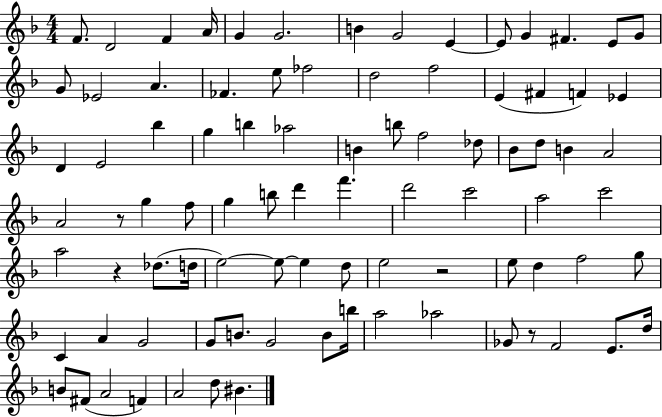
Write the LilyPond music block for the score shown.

{
  \clef treble
  \numericTimeSignature
  \time 4/4
  \key f \major
  f'8. d'2 f'4 a'16 | g'4 g'2. | b'4 g'2 e'4~ | e'8 g'4 fis'4. e'8 g'8 | \break g'8 ees'2 a'4. | fes'4. e''8 fes''2 | d''2 f''2 | e'4( fis'4 f'4) ees'4 | \break d'4 e'2 bes''4 | g''4 b''4 aes''2 | b'4 b''8 f''2 des''8 | bes'8 d''8 b'4 a'2 | \break a'2 r8 g''4 f''8 | g''4 b''8 d'''4 f'''4. | d'''2 c'''2 | a''2 c'''2 | \break a''2 r4 des''8.( d''16 | e''2~) e''8~ e''4 d''8 | e''2 r2 | e''8 d''4 f''2 g''8 | \break c'4 a'4 g'2 | g'8 b'8. g'2 b'8 b''16 | a''2 aes''2 | ges'8 r8 f'2 e'8. d''16 | \break b'8 fis'8( a'2 f'4) | a'2 d''8 bis'4. | \bar "|."
}